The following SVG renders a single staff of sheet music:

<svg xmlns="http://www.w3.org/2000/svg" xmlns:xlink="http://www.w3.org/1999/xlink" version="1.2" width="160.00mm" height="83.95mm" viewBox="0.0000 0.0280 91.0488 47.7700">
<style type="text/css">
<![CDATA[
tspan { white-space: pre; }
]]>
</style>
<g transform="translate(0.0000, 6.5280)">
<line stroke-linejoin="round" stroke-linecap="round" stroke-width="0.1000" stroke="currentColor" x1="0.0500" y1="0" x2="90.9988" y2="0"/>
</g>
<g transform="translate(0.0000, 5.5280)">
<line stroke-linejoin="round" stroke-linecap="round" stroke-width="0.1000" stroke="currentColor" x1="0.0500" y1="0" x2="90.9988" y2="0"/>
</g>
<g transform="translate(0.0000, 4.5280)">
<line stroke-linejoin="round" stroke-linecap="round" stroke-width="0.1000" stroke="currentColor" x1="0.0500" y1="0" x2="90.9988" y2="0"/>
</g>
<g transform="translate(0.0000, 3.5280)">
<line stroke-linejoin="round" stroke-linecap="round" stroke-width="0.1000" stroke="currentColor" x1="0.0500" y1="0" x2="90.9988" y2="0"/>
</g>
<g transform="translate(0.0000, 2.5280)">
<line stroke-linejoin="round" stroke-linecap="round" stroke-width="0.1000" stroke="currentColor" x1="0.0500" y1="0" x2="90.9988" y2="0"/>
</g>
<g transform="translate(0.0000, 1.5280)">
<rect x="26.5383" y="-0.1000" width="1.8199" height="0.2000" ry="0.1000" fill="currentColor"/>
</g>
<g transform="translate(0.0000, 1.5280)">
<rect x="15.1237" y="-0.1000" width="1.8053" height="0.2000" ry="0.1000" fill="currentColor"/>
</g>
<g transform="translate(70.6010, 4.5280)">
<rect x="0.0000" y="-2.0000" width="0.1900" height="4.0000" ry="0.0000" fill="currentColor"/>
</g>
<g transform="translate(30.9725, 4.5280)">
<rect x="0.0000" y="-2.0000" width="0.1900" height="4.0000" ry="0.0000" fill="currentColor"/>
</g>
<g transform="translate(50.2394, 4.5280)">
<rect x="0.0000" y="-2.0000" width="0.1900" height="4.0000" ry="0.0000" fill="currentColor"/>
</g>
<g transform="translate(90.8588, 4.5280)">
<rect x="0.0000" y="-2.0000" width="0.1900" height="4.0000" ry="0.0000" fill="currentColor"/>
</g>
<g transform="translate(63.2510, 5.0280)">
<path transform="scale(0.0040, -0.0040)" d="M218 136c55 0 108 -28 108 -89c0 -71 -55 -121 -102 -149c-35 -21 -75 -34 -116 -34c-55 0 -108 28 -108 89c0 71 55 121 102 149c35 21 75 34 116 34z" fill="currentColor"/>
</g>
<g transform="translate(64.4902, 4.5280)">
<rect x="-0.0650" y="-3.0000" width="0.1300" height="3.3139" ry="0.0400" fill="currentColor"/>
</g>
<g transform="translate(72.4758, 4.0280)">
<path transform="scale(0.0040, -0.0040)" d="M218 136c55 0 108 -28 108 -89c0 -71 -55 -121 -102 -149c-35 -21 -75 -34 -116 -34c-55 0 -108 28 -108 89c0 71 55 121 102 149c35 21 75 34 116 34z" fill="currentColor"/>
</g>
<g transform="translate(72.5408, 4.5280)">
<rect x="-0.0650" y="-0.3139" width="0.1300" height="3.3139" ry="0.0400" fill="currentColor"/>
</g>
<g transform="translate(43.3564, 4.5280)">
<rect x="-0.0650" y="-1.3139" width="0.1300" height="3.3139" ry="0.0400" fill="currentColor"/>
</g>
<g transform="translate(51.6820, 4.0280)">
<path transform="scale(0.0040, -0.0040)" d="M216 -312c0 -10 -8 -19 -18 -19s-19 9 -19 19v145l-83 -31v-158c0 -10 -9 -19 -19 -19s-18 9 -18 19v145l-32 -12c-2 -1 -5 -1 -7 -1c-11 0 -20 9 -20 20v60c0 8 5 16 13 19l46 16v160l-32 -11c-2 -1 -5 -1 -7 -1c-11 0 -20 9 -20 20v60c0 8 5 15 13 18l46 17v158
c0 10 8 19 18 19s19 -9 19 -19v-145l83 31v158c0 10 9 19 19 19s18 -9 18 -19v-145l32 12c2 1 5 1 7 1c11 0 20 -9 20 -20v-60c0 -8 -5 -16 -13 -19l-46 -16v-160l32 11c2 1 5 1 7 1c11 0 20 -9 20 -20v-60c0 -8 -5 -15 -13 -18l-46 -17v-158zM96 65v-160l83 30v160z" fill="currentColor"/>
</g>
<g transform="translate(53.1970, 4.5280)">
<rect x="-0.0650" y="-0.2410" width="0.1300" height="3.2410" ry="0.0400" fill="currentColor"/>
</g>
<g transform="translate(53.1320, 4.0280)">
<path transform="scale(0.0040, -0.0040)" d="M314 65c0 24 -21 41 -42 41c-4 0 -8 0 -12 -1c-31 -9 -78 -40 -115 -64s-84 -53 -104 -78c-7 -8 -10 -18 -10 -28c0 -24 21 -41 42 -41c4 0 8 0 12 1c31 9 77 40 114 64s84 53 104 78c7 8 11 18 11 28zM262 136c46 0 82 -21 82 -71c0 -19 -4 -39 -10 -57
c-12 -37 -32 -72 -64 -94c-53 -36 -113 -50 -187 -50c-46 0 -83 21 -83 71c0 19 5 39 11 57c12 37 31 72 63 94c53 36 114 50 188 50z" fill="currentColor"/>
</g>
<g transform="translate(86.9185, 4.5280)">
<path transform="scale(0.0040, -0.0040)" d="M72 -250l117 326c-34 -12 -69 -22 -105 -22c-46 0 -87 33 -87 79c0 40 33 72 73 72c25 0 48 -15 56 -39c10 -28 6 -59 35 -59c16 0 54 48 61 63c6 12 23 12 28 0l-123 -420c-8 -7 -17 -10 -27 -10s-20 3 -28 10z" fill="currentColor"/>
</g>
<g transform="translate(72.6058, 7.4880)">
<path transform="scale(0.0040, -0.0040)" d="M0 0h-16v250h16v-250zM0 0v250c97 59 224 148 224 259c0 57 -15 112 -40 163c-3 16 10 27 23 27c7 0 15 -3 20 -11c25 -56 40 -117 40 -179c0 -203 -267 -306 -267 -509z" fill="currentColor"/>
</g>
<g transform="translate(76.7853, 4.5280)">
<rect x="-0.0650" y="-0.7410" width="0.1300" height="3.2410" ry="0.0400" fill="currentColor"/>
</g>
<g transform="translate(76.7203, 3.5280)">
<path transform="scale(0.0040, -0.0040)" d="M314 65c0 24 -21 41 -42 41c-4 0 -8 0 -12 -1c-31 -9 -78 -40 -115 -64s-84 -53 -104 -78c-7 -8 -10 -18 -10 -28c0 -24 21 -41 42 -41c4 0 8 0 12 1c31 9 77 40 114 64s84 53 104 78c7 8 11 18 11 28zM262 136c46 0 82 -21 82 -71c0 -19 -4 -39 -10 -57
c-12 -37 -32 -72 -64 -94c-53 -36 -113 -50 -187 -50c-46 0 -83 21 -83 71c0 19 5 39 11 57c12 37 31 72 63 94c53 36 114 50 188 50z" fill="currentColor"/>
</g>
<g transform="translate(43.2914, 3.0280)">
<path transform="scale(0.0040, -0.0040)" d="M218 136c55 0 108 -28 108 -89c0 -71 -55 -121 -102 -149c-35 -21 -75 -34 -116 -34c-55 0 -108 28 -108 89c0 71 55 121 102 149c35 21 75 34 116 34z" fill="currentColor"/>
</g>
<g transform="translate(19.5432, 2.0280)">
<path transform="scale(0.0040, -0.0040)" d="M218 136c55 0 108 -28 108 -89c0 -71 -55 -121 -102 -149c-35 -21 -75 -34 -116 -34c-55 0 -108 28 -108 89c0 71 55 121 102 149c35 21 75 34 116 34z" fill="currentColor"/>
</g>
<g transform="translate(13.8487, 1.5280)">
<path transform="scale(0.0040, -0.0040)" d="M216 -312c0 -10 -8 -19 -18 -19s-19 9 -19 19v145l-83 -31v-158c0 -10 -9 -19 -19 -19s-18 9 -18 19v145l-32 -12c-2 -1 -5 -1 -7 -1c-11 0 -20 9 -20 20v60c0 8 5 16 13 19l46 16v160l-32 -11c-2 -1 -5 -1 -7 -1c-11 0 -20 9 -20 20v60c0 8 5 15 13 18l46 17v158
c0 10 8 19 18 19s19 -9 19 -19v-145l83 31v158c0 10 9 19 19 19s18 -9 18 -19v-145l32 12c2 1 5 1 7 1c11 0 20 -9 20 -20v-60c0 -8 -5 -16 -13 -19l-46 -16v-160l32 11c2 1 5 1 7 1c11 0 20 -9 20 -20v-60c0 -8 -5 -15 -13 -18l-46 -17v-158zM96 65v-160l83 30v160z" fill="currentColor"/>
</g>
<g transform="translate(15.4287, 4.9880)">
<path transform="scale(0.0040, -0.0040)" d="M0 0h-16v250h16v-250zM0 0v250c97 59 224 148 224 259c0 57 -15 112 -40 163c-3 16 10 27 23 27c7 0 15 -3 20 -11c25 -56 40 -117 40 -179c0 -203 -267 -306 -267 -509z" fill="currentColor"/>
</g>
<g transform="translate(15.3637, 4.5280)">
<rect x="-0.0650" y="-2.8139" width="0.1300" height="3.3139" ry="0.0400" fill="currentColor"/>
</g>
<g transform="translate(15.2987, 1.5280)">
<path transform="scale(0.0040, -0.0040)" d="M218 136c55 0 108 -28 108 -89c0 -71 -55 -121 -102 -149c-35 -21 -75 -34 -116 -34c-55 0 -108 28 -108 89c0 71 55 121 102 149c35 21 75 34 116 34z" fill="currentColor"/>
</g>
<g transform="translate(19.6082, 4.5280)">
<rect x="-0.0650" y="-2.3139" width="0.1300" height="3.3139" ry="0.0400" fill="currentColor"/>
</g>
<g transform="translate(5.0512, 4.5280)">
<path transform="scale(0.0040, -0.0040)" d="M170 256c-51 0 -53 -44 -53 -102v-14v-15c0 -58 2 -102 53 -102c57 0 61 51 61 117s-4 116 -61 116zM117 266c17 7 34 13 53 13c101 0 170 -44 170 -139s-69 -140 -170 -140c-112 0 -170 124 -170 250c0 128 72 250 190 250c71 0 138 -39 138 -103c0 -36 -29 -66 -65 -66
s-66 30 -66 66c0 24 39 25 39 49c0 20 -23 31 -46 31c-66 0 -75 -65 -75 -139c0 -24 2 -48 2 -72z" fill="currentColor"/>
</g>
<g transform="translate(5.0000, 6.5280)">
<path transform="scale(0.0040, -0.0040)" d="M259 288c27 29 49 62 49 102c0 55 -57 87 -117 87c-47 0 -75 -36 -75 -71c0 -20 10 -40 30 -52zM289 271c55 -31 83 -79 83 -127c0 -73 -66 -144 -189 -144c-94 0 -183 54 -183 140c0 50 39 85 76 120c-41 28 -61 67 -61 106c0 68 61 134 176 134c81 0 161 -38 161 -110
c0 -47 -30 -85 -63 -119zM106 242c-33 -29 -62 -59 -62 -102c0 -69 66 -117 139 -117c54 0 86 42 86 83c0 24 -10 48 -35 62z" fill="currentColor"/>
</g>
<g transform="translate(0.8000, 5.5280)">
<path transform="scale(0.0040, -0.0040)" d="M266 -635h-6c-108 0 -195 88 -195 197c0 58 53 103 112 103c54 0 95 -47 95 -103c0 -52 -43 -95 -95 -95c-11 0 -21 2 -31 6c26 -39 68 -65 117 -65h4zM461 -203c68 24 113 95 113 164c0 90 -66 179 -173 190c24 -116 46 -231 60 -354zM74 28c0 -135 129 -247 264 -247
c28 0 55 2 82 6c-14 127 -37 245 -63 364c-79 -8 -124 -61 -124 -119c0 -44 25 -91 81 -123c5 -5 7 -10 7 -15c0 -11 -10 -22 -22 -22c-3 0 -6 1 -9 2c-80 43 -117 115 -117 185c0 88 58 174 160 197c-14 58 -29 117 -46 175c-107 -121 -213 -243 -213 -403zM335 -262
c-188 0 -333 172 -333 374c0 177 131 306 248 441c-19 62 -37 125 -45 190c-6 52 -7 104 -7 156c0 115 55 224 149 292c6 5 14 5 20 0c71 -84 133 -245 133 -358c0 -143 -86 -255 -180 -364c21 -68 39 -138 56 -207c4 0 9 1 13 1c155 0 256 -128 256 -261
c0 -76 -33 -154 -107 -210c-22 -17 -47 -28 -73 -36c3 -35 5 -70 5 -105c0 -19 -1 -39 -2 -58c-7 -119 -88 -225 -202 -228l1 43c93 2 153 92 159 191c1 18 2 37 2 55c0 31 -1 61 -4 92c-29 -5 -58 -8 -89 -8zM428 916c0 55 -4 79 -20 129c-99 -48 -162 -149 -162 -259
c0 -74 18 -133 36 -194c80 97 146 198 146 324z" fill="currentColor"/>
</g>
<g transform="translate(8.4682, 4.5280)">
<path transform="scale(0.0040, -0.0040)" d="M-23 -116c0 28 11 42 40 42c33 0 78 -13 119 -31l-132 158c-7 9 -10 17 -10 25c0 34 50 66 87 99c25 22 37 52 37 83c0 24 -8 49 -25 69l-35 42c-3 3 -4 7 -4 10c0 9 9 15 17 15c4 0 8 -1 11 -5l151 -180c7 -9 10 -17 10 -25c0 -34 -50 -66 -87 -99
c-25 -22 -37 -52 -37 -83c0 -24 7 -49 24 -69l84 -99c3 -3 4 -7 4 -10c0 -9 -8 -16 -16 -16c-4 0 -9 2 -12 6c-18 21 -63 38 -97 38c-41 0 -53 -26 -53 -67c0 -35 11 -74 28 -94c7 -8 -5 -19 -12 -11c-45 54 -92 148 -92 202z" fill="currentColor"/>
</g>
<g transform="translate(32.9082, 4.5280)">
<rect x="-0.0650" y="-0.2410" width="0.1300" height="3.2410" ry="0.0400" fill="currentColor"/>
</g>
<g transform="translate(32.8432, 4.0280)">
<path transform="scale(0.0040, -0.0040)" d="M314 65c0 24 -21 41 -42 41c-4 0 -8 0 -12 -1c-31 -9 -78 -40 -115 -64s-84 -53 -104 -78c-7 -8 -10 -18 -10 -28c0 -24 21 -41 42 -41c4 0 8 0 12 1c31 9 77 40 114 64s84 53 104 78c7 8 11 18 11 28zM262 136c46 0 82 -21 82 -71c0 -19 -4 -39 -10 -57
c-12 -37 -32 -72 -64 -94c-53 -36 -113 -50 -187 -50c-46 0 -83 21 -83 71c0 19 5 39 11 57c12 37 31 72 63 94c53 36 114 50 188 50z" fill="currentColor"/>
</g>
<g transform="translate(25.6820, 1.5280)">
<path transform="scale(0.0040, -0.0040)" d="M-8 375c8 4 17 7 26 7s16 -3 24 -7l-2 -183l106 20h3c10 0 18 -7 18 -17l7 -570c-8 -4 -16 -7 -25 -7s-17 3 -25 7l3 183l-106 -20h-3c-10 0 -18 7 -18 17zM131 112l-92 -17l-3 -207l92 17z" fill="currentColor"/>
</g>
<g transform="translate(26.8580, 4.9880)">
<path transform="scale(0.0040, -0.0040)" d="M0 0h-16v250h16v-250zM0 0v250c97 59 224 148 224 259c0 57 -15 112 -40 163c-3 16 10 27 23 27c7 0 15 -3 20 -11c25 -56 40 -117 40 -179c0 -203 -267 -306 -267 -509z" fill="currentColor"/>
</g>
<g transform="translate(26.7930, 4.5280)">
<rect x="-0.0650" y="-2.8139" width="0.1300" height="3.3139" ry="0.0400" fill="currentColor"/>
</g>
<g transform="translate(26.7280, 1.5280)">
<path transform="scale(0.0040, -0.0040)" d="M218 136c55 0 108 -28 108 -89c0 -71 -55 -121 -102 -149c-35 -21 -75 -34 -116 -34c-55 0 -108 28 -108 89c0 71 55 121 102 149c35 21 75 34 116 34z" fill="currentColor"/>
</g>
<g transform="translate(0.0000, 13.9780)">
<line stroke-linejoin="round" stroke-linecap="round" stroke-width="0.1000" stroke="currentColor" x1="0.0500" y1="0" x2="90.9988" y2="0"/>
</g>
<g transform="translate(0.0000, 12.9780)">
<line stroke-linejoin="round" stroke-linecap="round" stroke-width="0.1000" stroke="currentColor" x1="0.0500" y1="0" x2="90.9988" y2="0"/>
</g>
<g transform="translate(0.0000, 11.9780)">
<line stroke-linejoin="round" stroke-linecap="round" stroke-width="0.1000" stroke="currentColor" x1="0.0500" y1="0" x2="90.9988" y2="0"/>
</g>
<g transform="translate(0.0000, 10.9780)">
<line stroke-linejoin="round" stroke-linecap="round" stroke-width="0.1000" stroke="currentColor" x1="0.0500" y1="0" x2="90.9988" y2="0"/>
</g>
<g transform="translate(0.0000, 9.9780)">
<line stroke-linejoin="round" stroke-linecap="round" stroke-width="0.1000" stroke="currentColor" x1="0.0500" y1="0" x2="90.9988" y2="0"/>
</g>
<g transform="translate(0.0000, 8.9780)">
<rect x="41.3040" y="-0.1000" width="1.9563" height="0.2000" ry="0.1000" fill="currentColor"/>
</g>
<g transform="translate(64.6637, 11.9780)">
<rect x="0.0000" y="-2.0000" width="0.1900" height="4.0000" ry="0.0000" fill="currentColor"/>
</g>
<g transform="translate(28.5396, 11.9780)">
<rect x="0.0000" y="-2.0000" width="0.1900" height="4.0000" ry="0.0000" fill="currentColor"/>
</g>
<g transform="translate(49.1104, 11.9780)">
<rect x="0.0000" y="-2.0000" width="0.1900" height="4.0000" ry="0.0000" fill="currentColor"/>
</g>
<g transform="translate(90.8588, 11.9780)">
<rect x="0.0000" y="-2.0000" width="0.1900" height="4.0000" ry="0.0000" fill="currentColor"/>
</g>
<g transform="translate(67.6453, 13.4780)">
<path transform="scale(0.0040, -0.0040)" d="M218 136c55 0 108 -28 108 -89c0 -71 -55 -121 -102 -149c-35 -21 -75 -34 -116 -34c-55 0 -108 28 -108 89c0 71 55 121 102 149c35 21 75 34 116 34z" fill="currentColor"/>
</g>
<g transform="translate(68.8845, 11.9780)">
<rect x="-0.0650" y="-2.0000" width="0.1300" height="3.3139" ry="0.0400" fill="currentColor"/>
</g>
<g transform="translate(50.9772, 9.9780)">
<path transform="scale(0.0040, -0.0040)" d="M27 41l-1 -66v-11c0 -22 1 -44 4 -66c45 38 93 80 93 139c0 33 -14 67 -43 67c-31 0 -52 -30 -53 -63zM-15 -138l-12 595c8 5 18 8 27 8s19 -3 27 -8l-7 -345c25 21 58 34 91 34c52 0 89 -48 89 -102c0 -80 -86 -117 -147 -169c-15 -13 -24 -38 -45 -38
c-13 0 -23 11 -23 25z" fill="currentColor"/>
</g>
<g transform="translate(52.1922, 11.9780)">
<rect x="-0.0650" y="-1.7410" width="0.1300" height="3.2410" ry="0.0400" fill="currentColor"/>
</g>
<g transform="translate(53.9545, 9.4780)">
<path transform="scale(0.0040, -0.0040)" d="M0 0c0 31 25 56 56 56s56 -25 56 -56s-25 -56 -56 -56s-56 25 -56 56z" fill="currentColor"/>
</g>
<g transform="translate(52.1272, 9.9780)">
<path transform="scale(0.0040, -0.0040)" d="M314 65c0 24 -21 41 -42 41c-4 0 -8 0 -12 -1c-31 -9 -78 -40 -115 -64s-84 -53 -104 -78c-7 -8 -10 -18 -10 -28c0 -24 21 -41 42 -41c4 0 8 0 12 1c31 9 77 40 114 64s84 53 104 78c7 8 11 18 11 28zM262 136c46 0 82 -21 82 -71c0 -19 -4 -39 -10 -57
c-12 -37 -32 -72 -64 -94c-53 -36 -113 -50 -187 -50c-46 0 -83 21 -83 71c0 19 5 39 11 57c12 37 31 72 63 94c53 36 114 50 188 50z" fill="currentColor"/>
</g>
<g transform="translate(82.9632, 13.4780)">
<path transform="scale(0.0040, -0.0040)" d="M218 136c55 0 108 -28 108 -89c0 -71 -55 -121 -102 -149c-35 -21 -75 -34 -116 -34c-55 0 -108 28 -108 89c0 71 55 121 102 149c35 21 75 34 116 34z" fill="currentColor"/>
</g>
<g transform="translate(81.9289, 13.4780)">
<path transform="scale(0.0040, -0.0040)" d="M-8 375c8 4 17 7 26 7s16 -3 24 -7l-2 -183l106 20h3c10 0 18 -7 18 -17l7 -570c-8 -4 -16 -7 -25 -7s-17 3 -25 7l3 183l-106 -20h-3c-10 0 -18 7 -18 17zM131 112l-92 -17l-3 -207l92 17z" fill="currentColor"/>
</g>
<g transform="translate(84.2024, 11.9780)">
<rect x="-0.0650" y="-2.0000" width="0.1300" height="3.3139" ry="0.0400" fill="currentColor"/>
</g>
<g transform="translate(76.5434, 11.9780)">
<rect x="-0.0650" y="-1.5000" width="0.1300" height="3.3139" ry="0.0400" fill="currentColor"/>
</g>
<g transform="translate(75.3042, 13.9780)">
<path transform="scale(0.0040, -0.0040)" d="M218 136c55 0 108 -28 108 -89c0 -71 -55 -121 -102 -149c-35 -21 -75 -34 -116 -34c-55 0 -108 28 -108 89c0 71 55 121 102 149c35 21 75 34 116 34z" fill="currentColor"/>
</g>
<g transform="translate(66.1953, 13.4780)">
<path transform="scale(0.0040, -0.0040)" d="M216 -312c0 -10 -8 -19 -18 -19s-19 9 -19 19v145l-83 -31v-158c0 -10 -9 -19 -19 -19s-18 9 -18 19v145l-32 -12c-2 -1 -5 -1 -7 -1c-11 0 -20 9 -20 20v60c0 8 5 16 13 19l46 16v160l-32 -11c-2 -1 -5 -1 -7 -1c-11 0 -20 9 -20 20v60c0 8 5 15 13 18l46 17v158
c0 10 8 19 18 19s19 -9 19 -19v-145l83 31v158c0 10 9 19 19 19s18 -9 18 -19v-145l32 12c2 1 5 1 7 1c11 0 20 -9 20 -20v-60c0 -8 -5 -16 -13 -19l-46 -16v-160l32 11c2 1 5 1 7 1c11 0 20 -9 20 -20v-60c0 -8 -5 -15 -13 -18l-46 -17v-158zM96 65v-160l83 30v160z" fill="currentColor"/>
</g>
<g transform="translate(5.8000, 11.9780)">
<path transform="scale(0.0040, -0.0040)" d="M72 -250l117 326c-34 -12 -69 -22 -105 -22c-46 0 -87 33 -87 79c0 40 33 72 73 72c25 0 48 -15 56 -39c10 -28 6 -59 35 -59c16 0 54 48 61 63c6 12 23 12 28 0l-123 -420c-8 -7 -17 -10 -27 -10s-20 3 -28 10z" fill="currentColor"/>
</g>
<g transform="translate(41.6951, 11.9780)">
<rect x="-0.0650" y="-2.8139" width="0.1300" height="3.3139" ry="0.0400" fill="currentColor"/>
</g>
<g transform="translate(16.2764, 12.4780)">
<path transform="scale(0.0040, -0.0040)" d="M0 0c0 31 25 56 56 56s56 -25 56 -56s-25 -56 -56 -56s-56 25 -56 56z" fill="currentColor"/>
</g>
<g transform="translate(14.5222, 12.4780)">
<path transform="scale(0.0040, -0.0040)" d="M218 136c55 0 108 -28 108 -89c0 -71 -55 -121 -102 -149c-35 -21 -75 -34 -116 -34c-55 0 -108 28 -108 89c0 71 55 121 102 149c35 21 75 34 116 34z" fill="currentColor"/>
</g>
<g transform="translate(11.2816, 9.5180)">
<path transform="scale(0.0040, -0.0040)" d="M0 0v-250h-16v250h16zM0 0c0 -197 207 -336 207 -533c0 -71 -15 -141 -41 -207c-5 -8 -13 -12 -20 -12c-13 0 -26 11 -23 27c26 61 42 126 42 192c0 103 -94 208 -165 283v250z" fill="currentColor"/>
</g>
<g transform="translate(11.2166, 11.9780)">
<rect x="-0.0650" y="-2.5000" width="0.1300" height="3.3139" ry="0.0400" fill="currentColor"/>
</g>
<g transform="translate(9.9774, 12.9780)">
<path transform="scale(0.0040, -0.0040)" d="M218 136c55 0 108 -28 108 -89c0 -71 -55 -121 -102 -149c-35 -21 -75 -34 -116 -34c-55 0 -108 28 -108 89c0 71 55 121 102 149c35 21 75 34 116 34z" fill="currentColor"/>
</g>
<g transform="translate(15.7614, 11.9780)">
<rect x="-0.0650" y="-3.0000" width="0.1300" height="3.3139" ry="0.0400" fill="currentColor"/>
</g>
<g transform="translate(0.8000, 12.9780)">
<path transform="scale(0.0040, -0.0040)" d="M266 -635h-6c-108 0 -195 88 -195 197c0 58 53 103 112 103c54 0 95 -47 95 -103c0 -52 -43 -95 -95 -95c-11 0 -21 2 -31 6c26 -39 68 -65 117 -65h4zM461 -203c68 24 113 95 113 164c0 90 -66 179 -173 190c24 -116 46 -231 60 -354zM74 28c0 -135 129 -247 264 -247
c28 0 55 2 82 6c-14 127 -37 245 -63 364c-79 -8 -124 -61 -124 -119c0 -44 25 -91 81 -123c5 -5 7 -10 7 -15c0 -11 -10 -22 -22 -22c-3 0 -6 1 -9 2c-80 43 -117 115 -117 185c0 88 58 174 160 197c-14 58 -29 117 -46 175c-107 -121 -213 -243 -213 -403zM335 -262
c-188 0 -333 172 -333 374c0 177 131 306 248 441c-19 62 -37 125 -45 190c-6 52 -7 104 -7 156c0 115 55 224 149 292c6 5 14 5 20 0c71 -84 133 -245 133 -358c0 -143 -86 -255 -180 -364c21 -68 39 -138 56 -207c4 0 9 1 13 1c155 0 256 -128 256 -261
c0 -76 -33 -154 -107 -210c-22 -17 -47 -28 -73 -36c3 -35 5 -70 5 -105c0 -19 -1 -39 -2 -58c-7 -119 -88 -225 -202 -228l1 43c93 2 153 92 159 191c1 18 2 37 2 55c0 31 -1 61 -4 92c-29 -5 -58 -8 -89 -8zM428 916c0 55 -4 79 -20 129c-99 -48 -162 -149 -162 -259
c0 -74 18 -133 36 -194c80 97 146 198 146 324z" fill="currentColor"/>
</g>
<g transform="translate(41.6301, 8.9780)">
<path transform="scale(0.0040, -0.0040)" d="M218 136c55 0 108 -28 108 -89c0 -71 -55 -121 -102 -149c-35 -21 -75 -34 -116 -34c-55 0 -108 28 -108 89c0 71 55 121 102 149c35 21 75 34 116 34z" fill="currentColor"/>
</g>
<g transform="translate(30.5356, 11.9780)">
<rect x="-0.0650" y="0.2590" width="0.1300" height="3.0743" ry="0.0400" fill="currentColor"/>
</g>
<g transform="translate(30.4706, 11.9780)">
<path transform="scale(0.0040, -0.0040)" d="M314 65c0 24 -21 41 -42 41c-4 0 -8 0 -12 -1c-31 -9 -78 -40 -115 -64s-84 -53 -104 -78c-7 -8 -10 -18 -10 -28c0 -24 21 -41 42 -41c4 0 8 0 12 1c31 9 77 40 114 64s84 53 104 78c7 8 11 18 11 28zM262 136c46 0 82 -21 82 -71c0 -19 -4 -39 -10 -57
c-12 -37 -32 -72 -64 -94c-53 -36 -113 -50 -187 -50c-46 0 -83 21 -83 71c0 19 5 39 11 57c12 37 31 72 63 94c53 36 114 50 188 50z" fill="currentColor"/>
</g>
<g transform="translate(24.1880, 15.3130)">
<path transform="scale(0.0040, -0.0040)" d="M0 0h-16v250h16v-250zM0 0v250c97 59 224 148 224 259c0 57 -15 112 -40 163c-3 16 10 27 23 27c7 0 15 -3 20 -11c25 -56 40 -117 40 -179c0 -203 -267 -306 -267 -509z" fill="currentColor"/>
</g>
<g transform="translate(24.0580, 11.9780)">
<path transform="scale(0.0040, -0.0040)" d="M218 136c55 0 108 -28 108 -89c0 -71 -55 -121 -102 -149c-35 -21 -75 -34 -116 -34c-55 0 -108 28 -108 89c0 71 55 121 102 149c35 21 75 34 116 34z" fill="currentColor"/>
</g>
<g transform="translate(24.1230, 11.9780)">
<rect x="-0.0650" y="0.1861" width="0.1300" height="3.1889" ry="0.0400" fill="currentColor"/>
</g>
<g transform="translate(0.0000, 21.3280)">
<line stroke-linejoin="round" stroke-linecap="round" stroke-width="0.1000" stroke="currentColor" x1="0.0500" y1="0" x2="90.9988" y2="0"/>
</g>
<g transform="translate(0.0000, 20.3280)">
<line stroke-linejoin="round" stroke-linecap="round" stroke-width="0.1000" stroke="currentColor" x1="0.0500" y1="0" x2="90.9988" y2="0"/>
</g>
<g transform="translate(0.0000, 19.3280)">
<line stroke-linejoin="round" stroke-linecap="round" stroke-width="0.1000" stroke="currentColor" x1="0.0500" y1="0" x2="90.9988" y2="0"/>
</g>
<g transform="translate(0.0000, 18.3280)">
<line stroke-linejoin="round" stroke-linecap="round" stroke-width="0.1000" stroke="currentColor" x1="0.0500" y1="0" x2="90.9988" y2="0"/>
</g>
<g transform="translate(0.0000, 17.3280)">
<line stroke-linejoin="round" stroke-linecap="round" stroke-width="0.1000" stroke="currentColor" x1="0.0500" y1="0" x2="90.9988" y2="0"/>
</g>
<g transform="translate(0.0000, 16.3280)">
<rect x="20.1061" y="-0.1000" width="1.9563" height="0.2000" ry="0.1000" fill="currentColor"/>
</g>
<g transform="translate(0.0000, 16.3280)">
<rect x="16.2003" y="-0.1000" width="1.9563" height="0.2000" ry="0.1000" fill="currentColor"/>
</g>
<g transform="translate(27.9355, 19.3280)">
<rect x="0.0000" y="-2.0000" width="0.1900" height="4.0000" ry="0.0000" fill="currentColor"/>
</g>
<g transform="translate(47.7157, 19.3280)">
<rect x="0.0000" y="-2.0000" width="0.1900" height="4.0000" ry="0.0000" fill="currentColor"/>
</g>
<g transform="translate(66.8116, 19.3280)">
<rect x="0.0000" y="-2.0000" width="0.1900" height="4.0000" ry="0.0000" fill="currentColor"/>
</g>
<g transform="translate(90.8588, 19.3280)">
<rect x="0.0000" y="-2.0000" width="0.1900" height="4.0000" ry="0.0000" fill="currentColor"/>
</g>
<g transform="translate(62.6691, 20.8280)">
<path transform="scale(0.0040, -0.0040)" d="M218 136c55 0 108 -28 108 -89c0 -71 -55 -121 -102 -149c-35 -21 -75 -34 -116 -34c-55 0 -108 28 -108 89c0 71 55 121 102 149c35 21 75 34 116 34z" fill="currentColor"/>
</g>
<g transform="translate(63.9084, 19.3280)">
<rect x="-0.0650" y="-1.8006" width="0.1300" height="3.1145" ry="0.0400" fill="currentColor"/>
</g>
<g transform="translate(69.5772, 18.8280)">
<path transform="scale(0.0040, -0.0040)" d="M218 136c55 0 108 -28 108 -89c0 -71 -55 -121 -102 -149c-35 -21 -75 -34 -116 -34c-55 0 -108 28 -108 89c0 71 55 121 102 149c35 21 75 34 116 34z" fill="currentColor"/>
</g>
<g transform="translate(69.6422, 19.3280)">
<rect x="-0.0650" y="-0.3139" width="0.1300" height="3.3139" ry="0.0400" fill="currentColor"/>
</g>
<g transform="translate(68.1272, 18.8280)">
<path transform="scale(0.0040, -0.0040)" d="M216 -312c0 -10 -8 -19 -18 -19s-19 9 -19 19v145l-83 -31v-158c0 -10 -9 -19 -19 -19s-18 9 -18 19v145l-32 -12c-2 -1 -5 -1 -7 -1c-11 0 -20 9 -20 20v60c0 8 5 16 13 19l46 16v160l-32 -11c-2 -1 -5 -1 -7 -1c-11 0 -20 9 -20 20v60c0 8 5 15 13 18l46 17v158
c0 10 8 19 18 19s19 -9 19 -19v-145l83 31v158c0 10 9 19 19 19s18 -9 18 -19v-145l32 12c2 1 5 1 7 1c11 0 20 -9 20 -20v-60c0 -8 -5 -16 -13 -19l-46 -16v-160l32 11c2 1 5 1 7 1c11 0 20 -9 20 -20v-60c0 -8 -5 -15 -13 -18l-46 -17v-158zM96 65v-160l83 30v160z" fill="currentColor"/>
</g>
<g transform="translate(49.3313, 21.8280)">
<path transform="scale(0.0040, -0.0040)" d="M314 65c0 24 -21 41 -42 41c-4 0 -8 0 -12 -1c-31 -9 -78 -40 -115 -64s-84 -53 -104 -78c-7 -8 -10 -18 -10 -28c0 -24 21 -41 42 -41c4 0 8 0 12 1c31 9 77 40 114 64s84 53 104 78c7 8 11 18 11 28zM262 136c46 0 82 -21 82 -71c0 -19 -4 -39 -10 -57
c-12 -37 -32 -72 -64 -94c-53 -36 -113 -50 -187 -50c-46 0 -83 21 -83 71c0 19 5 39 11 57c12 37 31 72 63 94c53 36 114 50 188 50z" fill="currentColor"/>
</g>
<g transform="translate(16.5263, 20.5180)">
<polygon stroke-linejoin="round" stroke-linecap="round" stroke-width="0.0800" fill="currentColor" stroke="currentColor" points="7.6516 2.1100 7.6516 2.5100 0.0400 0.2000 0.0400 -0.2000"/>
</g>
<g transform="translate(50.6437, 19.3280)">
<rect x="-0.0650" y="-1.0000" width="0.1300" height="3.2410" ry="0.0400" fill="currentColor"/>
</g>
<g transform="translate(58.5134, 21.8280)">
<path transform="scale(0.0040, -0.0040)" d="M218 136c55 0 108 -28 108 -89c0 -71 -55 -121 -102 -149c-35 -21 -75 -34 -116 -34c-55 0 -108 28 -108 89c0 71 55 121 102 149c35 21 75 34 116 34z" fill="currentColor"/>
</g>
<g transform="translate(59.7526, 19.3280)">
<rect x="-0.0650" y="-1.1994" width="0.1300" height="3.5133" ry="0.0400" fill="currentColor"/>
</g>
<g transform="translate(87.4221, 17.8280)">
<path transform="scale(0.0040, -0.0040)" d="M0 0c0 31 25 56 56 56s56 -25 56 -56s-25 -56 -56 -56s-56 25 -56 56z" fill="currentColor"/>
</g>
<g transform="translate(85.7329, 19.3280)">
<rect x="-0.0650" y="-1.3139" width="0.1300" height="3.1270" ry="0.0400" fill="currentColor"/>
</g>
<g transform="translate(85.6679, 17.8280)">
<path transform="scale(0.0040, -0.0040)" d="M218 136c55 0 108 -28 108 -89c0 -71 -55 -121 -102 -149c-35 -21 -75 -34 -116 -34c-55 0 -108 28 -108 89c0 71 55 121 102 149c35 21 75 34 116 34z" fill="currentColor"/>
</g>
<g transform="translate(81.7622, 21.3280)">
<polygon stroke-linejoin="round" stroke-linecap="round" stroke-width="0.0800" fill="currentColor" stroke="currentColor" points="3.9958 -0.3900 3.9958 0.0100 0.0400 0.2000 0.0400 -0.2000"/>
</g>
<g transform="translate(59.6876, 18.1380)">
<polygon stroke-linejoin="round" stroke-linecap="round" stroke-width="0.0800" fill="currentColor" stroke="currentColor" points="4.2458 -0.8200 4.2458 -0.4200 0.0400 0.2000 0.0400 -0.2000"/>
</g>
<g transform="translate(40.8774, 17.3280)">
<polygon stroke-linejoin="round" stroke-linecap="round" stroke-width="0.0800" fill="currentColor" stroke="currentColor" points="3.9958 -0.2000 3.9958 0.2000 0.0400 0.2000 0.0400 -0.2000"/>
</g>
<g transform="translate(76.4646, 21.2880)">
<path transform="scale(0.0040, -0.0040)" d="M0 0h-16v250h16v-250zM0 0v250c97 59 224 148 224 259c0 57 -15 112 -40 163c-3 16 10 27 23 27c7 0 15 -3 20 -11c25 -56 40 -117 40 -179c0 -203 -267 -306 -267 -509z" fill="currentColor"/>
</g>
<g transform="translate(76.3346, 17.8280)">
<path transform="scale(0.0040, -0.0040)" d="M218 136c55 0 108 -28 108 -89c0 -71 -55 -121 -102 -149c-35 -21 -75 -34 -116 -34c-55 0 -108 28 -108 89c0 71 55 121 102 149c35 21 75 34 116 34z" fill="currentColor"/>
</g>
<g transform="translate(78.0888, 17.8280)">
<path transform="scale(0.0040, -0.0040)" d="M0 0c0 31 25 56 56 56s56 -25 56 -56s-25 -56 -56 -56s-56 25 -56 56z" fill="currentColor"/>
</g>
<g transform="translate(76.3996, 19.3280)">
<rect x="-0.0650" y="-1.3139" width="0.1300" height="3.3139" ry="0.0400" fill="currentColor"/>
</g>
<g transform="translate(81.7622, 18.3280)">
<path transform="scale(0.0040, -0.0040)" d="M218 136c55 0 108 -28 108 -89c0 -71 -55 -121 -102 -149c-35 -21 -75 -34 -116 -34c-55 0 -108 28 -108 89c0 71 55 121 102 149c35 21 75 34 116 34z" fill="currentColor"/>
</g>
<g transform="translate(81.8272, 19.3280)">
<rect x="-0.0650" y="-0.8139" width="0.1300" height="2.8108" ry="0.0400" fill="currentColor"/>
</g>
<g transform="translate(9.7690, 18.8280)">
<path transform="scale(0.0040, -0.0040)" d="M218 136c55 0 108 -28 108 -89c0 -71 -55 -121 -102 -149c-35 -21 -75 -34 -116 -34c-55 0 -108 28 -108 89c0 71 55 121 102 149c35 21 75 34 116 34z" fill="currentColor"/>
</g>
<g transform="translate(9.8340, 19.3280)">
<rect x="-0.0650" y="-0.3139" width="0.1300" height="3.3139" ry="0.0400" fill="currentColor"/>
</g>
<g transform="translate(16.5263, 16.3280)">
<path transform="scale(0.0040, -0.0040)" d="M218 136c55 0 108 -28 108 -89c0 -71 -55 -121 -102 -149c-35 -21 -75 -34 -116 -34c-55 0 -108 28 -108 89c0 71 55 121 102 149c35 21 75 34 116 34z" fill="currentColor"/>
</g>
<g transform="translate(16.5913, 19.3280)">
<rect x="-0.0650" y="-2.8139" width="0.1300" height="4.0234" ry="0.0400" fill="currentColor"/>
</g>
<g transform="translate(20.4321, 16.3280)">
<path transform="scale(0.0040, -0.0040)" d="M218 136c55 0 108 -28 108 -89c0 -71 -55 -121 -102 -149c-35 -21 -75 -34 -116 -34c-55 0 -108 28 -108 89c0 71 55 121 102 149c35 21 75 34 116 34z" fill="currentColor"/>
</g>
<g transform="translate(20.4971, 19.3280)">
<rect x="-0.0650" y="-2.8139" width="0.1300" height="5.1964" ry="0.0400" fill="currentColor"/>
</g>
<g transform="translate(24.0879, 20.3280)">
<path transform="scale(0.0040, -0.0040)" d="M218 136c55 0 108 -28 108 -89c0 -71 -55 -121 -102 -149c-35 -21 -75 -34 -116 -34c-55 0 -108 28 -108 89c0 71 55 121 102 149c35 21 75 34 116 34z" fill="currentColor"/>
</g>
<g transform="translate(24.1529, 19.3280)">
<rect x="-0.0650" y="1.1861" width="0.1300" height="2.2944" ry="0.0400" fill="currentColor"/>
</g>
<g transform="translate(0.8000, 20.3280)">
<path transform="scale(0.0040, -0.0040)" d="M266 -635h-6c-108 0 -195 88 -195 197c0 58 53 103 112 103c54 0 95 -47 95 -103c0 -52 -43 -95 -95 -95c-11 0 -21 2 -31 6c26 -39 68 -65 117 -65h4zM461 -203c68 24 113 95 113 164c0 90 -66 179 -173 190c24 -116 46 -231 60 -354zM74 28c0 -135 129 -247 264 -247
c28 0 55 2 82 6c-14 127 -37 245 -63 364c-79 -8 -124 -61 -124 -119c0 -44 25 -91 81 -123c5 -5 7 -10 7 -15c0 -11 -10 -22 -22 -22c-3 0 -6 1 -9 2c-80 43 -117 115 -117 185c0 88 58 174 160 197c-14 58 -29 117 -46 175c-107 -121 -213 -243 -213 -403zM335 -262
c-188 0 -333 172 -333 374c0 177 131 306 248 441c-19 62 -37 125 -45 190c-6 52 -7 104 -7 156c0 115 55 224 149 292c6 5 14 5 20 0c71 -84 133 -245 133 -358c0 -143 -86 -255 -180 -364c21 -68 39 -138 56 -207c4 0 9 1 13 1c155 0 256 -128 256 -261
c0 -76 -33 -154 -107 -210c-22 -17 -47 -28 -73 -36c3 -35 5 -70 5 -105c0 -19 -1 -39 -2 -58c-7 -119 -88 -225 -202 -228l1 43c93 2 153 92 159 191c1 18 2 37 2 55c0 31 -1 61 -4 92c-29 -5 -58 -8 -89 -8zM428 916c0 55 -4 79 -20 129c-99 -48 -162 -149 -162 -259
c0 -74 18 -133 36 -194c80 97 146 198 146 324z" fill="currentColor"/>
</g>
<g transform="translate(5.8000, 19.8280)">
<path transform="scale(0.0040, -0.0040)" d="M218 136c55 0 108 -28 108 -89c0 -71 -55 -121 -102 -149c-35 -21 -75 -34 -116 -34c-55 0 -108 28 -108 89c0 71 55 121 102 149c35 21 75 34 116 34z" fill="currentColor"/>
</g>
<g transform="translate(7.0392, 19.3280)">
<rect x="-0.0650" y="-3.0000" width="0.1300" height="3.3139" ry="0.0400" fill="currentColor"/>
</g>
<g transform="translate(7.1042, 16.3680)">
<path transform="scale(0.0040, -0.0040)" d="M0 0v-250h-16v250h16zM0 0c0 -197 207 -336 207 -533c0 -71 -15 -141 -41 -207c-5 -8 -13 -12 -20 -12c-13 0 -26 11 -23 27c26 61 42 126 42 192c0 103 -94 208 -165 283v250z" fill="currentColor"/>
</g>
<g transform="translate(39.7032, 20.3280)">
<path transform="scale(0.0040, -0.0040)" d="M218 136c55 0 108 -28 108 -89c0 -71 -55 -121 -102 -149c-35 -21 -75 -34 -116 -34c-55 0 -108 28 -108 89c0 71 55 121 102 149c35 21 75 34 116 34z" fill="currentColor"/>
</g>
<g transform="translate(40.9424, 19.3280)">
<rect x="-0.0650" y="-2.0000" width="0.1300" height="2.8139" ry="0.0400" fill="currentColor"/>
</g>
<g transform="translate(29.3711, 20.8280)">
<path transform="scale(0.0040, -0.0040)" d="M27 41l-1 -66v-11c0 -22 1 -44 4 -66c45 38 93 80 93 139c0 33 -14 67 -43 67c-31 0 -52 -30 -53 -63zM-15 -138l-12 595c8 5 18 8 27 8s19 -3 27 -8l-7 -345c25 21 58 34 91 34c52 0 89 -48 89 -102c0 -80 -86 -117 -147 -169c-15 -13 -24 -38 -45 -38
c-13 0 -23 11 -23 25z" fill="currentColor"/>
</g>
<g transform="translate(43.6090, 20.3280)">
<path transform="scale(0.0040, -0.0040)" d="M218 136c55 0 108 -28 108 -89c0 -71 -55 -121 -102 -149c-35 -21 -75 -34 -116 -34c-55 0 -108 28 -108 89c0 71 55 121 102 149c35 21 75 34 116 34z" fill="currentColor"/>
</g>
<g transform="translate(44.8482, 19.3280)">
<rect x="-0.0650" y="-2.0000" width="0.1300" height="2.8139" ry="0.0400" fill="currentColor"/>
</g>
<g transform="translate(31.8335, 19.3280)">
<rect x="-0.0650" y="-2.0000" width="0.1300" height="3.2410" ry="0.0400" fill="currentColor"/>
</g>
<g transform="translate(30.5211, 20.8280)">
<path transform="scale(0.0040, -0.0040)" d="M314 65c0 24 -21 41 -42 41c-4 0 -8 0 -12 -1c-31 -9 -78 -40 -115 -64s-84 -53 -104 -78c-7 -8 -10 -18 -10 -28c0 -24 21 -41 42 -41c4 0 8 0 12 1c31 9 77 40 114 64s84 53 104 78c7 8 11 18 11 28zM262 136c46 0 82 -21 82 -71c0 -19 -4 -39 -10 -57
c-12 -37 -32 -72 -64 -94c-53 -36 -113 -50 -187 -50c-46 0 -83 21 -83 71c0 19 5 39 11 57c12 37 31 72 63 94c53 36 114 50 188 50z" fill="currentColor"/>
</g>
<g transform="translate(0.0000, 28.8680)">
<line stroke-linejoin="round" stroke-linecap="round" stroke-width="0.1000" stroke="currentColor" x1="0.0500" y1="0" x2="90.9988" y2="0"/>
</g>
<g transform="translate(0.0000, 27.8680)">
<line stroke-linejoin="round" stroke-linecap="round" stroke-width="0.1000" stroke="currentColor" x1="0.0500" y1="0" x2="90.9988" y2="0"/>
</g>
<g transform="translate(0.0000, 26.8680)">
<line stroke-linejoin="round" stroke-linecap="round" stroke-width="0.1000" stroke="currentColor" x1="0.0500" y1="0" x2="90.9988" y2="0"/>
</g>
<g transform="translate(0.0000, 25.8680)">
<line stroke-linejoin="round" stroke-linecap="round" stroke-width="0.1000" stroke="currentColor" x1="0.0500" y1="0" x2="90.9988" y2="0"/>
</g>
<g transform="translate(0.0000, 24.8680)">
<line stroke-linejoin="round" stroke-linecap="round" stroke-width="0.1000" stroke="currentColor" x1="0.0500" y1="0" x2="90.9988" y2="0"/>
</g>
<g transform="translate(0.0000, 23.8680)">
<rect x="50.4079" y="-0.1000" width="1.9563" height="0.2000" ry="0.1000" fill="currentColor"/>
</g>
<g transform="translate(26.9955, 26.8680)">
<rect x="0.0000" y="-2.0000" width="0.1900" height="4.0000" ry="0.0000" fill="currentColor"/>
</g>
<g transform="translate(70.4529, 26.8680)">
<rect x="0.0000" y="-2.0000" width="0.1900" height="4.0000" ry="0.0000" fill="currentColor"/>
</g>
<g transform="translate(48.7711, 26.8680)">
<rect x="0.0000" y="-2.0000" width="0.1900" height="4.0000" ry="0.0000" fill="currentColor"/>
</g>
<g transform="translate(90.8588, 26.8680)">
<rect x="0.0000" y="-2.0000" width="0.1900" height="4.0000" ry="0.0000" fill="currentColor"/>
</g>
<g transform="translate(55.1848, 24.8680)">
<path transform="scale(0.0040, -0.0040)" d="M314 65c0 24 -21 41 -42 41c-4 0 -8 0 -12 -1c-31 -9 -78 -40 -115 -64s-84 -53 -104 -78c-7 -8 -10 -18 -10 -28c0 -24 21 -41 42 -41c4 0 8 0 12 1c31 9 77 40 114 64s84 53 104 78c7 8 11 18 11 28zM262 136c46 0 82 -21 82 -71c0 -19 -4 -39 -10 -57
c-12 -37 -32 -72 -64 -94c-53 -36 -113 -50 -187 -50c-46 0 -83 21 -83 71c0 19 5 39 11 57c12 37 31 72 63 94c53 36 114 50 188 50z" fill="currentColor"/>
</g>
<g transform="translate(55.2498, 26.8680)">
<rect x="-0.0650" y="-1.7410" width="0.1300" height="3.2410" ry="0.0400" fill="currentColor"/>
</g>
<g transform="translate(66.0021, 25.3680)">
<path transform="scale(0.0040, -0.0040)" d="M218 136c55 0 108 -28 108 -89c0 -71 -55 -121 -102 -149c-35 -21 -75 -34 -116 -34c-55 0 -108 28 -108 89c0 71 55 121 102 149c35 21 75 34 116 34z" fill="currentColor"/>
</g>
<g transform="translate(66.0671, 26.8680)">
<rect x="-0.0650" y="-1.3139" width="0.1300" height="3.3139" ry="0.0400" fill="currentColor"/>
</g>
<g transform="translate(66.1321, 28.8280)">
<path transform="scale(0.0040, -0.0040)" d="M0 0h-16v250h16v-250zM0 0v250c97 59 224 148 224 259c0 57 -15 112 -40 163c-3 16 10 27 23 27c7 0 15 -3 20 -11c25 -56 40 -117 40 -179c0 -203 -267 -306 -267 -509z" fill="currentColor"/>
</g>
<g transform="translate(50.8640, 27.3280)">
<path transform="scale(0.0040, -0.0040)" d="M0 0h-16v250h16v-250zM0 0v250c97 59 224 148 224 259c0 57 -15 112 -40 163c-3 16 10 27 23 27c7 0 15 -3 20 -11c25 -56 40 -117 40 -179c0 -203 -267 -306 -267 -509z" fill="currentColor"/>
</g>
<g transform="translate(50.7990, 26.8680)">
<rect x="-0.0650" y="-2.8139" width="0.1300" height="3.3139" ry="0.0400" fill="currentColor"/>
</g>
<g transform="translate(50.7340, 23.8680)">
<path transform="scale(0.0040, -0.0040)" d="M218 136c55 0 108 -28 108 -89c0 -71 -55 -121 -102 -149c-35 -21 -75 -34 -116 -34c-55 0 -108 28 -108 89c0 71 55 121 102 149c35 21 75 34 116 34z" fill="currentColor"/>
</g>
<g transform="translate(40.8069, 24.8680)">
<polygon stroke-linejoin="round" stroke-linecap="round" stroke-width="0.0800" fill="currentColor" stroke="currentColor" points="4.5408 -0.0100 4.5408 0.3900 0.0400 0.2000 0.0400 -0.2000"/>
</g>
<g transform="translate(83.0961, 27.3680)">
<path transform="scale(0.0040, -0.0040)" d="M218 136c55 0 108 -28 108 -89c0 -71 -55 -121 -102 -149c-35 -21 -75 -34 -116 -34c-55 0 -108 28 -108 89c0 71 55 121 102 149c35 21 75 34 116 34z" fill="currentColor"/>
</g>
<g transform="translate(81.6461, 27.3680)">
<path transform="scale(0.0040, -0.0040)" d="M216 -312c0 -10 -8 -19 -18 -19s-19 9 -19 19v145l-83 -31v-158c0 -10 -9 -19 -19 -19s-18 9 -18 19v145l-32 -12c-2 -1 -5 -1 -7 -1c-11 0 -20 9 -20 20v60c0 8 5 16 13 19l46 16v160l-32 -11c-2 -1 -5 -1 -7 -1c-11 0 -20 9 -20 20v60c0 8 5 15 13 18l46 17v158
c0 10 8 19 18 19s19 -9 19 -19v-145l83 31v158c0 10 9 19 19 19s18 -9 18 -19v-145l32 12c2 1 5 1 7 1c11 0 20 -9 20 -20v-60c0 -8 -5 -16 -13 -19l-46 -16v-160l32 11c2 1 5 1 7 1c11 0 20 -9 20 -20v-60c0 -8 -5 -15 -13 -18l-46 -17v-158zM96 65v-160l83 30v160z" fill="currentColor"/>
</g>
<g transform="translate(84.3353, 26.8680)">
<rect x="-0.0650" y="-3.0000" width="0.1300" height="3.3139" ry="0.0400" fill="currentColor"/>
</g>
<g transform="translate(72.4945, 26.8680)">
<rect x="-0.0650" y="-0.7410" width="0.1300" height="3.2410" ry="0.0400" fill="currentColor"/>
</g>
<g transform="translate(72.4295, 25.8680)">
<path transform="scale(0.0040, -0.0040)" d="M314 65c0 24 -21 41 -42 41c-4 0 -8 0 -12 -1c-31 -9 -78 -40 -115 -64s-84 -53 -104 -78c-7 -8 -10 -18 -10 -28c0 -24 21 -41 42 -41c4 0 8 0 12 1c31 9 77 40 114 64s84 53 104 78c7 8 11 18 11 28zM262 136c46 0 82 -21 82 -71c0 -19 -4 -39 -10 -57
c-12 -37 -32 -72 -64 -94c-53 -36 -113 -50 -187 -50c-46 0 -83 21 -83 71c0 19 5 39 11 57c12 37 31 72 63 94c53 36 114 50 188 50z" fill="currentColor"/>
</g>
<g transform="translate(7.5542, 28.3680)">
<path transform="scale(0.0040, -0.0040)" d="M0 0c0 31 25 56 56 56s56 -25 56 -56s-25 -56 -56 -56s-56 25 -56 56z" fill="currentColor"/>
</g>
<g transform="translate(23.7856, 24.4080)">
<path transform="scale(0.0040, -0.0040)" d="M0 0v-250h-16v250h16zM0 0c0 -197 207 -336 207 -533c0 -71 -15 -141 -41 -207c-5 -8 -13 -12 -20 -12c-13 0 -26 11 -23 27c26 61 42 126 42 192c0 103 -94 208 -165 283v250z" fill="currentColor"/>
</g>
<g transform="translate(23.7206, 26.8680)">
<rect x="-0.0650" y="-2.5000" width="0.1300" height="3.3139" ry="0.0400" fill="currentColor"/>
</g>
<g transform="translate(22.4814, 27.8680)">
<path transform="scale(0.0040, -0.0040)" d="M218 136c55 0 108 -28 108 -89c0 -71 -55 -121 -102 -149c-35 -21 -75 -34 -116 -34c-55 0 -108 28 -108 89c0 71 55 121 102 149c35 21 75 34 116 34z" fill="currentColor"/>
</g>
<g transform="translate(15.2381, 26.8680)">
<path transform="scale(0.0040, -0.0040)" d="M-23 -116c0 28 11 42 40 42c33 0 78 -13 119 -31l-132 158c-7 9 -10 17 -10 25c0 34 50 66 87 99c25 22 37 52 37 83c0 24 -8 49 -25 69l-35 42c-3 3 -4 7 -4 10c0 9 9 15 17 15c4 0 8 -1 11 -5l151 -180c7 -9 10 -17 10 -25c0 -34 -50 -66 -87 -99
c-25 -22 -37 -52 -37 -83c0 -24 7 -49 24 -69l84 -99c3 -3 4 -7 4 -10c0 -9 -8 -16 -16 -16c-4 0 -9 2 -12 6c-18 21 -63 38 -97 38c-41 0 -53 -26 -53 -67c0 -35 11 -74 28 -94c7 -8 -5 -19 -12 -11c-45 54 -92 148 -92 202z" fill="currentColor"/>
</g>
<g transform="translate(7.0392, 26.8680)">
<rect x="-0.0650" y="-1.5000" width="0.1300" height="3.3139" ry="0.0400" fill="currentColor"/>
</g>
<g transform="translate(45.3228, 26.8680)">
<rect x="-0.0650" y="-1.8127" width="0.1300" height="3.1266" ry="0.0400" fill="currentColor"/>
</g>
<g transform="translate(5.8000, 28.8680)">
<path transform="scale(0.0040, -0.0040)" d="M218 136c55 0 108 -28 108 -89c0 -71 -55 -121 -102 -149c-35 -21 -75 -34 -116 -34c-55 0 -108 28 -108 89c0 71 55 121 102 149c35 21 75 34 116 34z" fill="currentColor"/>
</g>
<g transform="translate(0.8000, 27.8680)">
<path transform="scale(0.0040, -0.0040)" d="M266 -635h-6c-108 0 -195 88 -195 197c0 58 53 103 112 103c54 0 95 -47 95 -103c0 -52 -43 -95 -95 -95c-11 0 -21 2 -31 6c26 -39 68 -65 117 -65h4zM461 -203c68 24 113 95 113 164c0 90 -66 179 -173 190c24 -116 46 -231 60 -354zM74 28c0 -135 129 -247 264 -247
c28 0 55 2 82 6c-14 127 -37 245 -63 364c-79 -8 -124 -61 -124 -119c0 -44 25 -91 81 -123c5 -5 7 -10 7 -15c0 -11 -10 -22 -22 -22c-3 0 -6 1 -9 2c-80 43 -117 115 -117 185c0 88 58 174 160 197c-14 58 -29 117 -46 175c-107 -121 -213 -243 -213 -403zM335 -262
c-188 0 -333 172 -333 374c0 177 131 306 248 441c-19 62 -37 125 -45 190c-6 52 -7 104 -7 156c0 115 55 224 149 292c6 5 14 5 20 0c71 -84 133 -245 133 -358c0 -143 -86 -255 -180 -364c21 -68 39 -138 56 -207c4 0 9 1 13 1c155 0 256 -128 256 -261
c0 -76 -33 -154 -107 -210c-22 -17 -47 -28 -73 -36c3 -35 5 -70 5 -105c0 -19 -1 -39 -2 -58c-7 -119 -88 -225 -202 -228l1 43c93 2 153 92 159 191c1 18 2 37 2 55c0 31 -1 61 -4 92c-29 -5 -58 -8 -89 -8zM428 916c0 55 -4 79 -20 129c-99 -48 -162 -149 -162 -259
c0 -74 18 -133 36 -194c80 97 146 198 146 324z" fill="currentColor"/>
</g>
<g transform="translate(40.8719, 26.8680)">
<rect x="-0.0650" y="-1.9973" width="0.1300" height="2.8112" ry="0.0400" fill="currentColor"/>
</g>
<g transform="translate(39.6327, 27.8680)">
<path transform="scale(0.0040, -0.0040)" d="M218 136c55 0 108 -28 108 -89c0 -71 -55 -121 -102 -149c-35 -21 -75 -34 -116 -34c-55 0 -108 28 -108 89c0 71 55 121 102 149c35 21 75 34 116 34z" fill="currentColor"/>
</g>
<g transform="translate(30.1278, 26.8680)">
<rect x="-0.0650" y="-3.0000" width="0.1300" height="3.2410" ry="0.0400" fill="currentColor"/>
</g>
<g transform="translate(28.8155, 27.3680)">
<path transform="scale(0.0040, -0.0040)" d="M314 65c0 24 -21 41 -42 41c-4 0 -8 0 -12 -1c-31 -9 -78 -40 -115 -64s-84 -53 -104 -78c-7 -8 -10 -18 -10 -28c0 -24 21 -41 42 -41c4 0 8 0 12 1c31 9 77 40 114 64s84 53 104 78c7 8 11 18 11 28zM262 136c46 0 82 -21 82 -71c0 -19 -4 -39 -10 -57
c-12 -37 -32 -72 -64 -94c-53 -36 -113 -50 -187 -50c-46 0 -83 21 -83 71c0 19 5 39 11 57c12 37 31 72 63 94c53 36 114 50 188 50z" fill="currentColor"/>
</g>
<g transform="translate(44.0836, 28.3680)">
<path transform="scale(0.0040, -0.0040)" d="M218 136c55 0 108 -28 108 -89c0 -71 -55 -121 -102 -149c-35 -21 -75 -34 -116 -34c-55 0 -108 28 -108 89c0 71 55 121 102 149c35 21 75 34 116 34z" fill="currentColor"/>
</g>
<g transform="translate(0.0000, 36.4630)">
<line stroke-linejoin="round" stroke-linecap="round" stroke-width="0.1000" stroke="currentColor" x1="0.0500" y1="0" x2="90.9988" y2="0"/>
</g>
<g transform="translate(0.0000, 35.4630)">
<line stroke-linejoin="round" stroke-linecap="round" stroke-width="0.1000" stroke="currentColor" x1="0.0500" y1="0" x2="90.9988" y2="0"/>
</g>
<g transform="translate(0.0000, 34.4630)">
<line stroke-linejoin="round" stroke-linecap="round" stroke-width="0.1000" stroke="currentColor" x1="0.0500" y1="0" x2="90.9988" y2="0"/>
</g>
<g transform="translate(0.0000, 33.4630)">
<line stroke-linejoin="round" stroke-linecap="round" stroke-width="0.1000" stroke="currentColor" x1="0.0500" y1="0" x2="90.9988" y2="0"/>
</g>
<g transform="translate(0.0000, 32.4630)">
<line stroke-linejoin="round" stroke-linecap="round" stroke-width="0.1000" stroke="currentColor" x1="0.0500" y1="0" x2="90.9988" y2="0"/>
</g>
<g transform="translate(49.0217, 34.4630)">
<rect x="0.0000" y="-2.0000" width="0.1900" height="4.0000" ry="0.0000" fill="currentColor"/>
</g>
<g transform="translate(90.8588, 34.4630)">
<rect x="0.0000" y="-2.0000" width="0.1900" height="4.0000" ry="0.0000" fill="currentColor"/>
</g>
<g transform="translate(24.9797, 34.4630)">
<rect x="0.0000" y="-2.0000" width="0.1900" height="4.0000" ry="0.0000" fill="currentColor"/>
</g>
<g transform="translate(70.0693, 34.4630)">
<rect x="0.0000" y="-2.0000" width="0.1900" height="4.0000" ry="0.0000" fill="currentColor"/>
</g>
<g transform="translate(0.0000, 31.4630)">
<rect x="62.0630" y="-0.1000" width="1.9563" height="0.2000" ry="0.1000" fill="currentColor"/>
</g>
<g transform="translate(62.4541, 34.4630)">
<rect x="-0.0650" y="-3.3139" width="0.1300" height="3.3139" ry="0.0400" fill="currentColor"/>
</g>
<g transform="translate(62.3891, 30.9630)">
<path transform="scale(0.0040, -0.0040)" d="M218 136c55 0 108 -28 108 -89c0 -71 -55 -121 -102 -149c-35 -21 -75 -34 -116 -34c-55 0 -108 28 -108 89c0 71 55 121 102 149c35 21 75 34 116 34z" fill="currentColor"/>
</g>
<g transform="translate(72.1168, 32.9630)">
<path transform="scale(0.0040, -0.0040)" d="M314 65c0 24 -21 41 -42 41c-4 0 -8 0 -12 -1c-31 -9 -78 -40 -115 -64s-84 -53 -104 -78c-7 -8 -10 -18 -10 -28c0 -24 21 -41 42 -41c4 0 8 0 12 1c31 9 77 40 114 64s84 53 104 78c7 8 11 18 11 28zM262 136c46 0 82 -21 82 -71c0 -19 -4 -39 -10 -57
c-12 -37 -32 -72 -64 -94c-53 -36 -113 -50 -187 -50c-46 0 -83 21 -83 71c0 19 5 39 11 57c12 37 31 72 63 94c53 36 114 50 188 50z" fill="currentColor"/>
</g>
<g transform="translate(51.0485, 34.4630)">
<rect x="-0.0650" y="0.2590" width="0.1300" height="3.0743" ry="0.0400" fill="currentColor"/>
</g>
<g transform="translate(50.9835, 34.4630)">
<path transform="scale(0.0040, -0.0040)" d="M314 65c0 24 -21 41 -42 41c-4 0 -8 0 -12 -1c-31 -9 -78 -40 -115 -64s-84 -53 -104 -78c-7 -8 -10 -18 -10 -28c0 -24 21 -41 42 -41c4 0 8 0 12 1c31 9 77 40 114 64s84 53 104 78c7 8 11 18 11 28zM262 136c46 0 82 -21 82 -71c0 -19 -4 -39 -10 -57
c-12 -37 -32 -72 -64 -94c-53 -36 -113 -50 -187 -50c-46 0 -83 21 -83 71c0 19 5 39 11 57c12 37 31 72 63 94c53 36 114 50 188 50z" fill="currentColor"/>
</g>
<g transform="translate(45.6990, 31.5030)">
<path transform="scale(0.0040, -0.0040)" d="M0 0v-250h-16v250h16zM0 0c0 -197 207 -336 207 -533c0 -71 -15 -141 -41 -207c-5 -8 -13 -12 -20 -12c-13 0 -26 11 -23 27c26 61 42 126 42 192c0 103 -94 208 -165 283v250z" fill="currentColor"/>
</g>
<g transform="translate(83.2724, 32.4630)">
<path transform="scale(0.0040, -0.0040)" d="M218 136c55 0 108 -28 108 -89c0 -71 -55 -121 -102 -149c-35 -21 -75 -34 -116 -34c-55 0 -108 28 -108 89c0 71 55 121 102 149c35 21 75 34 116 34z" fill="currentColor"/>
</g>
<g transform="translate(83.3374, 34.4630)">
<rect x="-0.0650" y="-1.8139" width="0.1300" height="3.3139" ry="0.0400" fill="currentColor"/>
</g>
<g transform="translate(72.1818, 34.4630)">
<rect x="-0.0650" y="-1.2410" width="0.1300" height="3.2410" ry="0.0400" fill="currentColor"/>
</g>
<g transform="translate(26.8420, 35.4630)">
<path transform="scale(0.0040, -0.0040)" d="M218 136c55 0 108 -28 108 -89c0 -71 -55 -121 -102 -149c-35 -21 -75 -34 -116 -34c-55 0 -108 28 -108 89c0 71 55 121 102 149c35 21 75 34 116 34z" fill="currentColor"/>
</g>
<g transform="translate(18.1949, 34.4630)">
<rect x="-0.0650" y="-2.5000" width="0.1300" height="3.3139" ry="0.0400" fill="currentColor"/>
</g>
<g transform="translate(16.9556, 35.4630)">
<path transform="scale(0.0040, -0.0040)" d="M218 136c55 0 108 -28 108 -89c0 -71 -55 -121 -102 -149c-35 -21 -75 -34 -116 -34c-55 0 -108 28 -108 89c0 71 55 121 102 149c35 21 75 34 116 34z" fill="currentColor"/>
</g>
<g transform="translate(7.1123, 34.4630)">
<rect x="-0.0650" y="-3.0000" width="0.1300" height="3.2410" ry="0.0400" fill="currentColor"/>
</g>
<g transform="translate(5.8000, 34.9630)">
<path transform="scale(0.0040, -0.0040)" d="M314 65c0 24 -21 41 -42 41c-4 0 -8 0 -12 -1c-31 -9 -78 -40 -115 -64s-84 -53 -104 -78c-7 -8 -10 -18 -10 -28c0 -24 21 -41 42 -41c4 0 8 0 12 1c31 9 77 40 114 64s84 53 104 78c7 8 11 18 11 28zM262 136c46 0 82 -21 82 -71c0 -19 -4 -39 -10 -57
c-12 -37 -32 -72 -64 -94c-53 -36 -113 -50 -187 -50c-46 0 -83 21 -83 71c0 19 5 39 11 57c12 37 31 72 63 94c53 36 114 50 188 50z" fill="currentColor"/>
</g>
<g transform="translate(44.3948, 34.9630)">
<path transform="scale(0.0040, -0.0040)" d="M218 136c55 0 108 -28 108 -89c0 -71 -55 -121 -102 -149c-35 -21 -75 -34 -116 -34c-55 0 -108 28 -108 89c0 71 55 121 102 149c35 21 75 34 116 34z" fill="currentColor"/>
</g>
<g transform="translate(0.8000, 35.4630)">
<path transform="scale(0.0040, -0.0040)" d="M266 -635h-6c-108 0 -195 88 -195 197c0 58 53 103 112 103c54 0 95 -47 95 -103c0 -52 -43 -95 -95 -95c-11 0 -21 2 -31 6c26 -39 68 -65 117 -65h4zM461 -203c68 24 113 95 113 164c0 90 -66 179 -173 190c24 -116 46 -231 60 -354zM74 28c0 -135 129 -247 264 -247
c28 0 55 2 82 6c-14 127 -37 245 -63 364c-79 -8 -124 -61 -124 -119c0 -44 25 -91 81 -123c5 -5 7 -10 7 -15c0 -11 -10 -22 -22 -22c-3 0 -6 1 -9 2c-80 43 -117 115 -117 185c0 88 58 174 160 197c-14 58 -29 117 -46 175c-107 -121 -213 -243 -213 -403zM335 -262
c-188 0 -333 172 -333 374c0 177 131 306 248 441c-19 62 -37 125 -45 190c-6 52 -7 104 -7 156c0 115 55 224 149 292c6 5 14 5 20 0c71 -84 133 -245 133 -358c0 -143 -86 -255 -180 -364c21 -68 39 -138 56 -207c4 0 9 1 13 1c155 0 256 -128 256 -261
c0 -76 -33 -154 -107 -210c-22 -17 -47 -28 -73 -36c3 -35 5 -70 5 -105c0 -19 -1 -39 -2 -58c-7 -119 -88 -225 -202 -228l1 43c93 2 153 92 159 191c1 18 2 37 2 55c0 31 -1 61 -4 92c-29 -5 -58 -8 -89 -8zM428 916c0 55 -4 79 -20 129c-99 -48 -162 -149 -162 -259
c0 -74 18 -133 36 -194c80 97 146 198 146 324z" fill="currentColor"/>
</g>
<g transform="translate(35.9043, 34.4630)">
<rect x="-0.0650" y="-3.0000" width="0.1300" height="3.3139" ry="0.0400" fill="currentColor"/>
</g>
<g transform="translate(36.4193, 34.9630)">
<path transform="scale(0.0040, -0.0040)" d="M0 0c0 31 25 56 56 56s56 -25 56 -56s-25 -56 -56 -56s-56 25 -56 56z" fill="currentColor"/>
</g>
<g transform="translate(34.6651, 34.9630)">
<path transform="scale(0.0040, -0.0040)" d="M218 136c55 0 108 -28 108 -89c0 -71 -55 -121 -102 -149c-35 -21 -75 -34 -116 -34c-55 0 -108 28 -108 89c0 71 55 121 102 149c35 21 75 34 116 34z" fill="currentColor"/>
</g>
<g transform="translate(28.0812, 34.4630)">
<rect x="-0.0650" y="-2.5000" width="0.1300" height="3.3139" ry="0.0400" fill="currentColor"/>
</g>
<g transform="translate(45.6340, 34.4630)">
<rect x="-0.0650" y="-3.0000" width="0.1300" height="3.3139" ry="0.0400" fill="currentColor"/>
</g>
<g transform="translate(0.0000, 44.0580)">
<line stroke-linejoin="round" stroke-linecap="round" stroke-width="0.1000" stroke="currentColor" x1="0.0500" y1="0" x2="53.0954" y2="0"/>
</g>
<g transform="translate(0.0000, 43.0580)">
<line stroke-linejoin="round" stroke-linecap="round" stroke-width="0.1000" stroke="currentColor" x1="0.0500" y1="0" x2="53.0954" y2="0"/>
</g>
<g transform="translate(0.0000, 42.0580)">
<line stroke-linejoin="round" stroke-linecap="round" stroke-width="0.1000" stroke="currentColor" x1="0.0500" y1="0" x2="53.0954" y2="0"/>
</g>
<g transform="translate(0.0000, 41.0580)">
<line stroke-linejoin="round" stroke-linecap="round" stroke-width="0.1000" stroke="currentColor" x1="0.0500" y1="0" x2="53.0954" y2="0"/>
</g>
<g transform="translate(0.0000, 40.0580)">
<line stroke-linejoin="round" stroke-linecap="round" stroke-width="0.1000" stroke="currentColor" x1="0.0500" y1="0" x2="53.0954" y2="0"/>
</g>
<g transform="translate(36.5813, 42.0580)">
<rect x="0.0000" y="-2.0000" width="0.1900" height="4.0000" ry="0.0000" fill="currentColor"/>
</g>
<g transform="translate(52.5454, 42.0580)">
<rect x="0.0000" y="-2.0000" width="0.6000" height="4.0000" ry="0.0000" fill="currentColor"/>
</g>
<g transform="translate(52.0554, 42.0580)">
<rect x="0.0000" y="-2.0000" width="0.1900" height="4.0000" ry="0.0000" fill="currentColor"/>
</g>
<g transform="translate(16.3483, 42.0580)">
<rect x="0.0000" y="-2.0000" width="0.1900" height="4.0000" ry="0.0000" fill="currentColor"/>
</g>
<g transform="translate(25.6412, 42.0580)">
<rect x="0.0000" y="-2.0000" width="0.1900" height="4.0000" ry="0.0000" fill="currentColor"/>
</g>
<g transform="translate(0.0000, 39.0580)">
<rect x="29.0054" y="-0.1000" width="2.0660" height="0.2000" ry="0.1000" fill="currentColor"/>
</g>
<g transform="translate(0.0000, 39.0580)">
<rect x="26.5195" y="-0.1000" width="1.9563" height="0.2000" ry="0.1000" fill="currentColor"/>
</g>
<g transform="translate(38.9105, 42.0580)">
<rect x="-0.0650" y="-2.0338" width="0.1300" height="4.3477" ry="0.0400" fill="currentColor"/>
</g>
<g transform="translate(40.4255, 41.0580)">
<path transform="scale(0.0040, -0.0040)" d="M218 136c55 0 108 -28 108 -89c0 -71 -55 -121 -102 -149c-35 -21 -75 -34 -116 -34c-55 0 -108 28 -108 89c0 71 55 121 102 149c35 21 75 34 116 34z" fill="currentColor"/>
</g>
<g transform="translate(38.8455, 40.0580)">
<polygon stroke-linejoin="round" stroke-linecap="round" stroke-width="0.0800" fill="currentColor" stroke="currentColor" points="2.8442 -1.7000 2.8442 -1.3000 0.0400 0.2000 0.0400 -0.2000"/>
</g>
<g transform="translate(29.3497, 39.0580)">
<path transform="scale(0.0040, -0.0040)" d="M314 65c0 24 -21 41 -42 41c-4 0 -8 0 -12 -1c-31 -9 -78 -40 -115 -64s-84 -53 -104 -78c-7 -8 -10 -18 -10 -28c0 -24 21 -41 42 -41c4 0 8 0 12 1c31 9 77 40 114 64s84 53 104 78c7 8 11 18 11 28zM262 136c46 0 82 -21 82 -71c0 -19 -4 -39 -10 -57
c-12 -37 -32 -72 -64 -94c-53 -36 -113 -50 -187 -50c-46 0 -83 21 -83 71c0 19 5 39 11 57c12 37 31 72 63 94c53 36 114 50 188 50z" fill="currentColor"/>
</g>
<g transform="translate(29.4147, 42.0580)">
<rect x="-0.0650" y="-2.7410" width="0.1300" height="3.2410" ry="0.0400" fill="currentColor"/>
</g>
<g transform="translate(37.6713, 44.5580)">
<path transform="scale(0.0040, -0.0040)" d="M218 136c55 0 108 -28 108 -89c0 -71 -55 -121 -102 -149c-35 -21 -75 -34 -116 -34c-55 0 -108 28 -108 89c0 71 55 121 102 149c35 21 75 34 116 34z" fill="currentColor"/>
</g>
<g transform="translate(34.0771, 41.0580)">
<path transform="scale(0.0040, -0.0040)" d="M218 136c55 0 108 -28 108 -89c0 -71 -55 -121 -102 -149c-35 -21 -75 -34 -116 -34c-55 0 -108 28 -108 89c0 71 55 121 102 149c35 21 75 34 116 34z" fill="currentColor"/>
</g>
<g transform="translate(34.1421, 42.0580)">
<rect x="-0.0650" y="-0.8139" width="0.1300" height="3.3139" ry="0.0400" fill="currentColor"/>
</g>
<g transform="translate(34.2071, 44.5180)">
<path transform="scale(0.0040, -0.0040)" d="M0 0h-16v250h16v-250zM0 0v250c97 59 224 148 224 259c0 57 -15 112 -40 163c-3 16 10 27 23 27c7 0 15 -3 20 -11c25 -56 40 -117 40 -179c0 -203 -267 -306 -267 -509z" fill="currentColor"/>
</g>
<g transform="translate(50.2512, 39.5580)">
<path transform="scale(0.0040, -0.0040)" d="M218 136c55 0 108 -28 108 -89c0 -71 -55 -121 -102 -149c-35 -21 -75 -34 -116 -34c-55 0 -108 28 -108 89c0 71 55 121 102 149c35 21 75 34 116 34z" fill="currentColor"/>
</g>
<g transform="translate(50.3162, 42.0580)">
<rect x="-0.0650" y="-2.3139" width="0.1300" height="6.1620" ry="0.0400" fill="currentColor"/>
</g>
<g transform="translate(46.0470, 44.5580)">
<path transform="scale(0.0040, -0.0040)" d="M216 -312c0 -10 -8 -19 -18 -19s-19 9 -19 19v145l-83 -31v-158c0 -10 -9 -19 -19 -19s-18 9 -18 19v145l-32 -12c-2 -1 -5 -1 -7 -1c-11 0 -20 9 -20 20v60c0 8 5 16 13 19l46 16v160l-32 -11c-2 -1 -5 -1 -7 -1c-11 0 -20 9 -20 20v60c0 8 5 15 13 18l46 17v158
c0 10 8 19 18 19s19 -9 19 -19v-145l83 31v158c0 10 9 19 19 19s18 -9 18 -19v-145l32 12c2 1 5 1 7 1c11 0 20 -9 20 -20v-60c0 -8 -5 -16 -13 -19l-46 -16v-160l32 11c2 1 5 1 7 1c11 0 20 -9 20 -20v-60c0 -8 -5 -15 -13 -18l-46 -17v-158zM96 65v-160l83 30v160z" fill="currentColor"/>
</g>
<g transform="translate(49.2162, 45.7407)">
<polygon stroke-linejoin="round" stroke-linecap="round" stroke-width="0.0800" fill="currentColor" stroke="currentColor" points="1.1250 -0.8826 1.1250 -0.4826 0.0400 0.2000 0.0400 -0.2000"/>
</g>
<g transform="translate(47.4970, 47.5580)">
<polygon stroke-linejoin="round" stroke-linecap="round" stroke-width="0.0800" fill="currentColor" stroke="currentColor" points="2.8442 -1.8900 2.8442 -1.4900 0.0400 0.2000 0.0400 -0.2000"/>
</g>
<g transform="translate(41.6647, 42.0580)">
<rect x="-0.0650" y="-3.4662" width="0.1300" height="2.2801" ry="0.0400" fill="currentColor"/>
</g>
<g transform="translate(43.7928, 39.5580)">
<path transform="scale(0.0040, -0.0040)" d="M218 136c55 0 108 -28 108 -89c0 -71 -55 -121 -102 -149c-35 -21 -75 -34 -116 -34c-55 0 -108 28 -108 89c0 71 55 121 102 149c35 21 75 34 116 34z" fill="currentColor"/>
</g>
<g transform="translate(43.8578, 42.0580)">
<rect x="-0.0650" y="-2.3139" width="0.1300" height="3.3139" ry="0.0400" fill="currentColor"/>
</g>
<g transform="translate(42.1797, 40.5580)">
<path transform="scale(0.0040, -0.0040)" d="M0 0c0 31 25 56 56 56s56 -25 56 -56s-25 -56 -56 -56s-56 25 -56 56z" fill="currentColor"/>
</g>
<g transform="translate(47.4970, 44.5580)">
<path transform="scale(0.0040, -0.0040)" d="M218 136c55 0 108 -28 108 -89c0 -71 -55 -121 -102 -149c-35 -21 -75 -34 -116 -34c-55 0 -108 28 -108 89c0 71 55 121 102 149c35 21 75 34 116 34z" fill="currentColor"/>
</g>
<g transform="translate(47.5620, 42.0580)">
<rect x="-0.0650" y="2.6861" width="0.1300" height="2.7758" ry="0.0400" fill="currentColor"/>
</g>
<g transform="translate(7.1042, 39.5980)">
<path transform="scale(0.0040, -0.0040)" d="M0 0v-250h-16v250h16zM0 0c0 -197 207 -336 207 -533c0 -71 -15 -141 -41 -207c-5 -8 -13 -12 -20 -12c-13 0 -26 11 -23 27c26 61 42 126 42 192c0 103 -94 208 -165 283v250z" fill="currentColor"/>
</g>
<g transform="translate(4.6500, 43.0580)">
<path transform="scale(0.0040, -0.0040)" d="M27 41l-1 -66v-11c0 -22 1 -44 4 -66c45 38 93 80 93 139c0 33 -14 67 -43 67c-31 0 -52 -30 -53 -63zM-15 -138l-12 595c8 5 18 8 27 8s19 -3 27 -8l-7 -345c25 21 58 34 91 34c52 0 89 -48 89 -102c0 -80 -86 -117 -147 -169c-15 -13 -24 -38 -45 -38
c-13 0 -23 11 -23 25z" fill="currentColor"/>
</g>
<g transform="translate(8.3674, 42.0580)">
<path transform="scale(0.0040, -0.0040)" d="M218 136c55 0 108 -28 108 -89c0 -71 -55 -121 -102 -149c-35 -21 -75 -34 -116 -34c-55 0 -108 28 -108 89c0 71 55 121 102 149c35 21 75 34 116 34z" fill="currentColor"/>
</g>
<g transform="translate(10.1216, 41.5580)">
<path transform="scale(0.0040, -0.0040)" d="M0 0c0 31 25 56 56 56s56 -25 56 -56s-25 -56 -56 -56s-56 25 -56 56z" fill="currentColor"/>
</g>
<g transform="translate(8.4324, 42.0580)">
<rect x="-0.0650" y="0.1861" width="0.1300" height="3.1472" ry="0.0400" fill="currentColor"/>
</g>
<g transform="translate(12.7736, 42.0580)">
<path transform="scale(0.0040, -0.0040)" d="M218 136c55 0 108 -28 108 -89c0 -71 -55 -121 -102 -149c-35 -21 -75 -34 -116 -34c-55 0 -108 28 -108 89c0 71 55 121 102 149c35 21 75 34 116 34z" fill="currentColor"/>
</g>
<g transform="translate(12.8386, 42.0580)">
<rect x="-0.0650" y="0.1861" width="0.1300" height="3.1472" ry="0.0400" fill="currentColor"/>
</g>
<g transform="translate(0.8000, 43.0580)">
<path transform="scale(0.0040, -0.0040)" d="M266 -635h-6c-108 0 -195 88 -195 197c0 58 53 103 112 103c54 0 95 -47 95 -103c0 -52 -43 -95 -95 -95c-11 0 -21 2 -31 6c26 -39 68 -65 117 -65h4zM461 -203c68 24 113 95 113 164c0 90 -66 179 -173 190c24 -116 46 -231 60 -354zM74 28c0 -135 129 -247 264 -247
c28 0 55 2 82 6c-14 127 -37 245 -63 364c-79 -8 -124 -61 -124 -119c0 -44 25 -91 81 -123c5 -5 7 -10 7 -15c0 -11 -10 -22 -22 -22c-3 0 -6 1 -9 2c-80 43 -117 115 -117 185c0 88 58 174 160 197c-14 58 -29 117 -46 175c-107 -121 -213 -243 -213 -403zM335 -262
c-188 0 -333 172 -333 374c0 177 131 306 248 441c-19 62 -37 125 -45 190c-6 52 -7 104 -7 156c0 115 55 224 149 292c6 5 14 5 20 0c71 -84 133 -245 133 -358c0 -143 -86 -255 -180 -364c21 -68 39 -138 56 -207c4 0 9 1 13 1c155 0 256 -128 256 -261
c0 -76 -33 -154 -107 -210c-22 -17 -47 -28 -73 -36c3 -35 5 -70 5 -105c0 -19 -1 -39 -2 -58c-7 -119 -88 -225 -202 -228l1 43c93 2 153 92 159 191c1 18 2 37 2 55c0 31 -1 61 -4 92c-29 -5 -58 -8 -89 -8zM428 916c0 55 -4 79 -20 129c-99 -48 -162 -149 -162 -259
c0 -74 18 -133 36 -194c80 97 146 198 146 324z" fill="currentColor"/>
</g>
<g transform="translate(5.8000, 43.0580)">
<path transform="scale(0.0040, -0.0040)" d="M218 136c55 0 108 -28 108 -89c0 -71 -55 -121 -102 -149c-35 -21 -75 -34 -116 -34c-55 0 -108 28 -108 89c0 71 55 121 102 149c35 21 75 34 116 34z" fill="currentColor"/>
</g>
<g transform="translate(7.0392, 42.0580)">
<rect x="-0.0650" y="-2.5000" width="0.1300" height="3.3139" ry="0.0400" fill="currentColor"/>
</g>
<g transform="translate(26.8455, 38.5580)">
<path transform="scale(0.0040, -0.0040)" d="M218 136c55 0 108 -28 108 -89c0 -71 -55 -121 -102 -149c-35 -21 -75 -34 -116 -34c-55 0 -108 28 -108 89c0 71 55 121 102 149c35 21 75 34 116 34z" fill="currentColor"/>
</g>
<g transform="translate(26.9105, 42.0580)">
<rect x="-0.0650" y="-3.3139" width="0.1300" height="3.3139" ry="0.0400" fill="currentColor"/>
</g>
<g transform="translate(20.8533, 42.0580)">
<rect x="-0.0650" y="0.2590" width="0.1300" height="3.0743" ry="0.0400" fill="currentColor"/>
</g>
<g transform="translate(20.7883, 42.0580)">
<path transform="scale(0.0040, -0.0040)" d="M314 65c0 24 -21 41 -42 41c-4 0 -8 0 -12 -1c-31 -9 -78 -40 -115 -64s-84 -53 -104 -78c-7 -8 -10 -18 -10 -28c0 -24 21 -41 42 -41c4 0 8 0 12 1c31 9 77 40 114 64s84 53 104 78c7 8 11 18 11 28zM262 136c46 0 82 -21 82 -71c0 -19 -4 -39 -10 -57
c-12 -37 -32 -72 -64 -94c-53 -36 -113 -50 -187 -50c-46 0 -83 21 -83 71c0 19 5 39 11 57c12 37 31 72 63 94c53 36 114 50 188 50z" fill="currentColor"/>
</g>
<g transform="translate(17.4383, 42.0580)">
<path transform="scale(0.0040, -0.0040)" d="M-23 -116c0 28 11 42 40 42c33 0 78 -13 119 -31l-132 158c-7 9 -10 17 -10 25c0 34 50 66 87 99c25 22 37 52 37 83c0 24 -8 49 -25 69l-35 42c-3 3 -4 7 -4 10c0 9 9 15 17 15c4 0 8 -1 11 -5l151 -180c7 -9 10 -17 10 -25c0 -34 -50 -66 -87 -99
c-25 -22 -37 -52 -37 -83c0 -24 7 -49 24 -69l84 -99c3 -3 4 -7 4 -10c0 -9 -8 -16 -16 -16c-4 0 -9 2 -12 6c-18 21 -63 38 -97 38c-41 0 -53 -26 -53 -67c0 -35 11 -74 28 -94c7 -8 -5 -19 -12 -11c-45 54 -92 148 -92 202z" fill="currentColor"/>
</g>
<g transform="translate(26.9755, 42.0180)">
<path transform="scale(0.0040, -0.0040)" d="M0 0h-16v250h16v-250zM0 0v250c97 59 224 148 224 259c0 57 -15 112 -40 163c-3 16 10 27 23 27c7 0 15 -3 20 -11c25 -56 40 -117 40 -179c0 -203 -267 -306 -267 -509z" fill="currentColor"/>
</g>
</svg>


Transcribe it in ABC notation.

X:1
T:
M:6/8
L:1/8
K:C
z2 ^a g2 =a | c4 e2 | ^c4 A2 | c d4 z |
z G A3 B | B4 a2 | _f6 | ^F2 E2 =F2 |
A c2 a a G | _F4 G G | D4 D F | ^c2 e3/2 d e3/2 |
E3 z2 G | A4 G F | a f4 e | d4 ^A2 |
A4 G2 | G2 A3 A | B4 b2 | e4 f2 |
_G B3 B2 | z2 B4 | b a4 d | D d3/2 g2 ^D g/2 |]